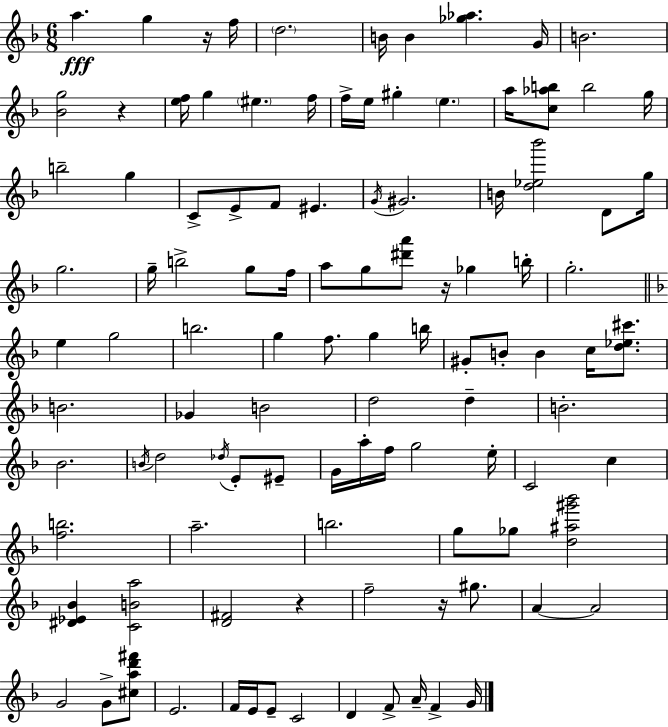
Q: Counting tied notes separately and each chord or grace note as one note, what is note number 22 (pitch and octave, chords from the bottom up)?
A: G5